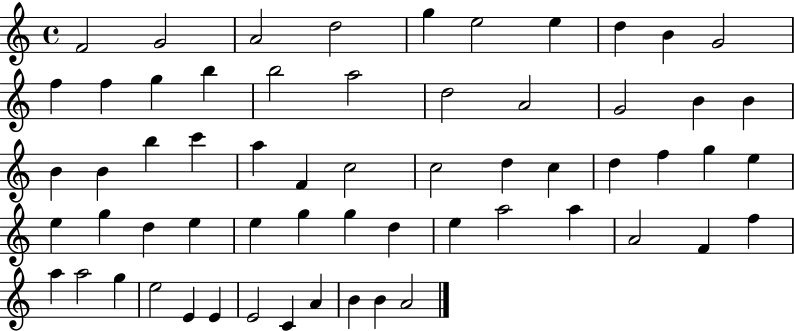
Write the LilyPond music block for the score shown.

{
  \clef treble
  \time 4/4
  \defaultTimeSignature
  \key c \major
  f'2 g'2 | a'2 d''2 | g''4 e''2 e''4 | d''4 b'4 g'2 | \break f''4 f''4 g''4 b''4 | b''2 a''2 | d''2 a'2 | g'2 b'4 b'4 | \break b'4 b'4 b''4 c'''4 | a''4 f'4 c''2 | c''2 d''4 c''4 | d''4 f''4 g''4 e''4 | \break e''4 g''4 d''4 e''4 | e''4 g''4 g''4 d''4 | e''4 a''2 a''4 | a'2 f'4 f''4 | \break a''4 a''2 g''4 | e''2 e'4 e'4 | e'2 c'4 a'4 | b'4 b'4 a'2 | \break \bar "|."
}